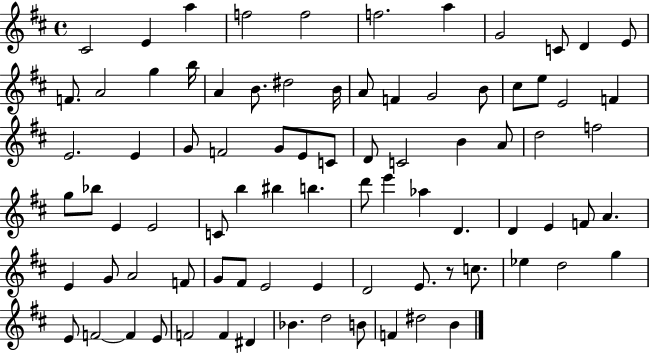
X:1
T:
M:C
L:1/8
K:D
C4 E2 a2 | =f4 =f4 | =f6 a2 | G4 =C D2 E |
=F3/2 A4 g2 b/2 | A2 B3/2 ^d4 B/2 | A =F2 G4 B | c e E4 =F2 |
E6 E2 | G =F4 G E =C | D =C4 B2 A | d4 =f4 |
g _b E2 E4 | =C b2 ^b2 =b3 | d' e'2 _a2 D3 | D2 E2 =F A3 |
E2 G A4 =F | G F E4 E2 | D4 E3/2 z =c3/2 | _e2 d4 g2 |
E =F4- =F2 E | =F4 =F2 ^D2 | _B3 d4 =B | =F2 ^d4 B2 |]